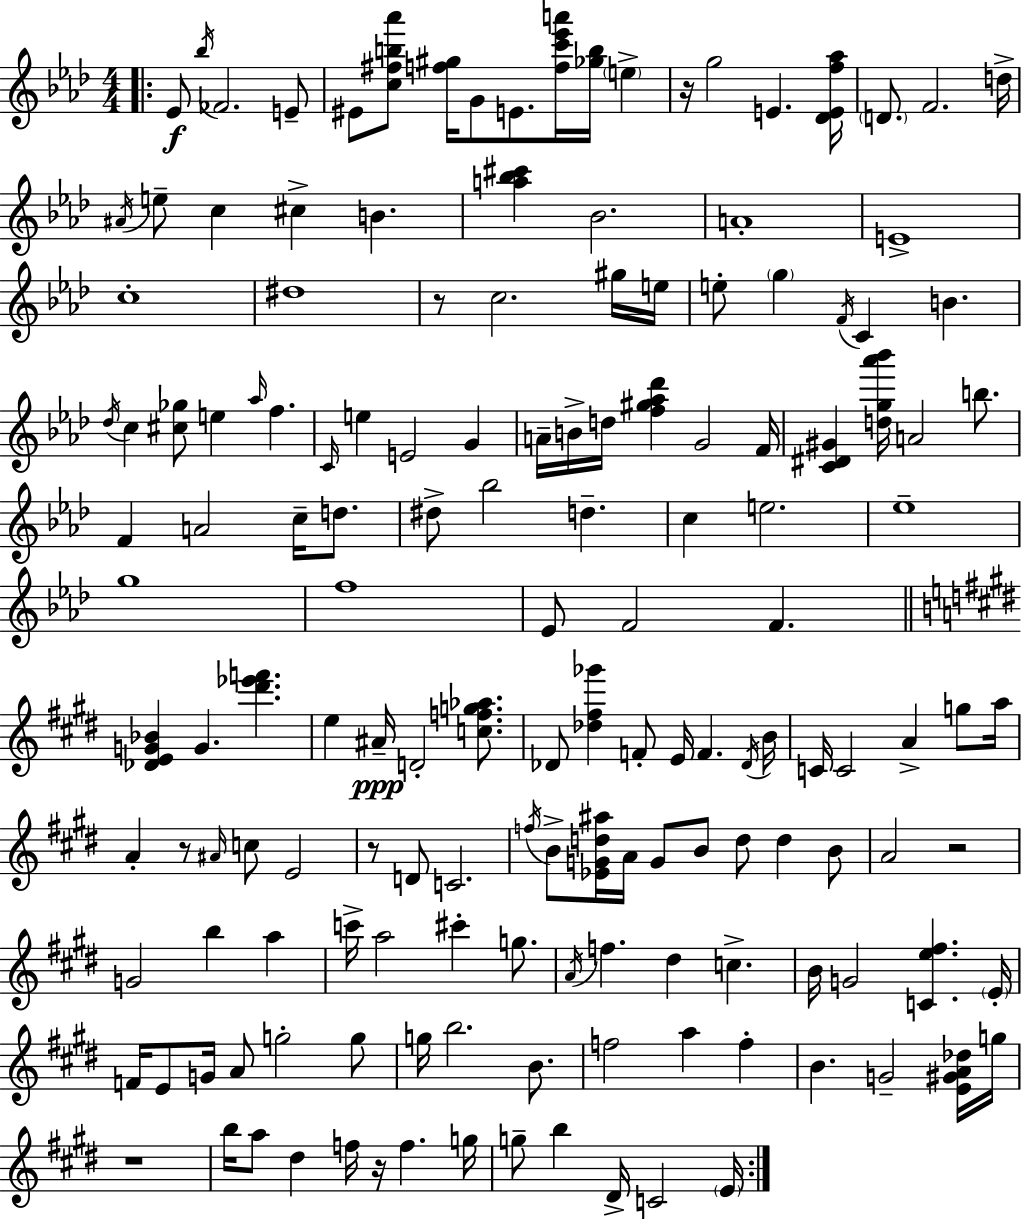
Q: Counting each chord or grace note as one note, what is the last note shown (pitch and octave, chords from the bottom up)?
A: E4